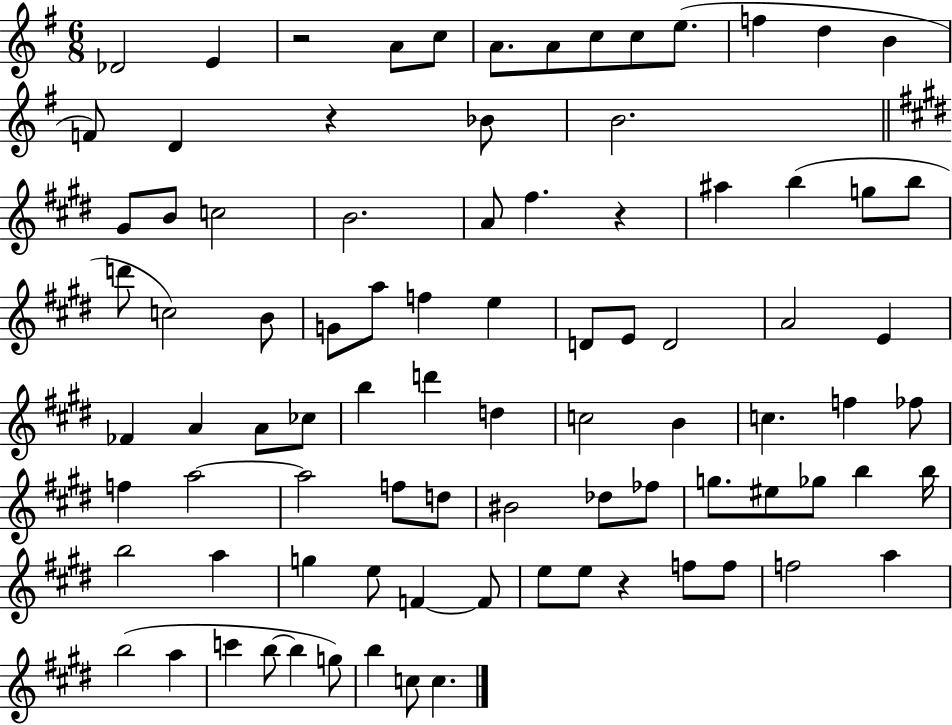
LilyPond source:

{
  \clef treble
  \numericTimeSignature
  \time 6/8
  \key g \major
  des'2 e'4 | r2 a'8 c''8 | a'8. a'8 c''8 c''8 e''8.( | f''4 d''4 b'4 | \break f'8) d'4 r4 bes'8 | b'2. | \bar "||" \break \key e \major gis'8 b'8 c''2 | b'2. | a'8 fis''4. r4 | ais''4 b''4( g''8 b''8 | \break d'''8 c''2) b'8 | g'8 a''8 f''4 e''4 | d'8 e'8 d'2 | a'2 e'4 | \break fes'4 a'4 a'8 ces''8 | b''4 d'''4 d''4 | c''2 b'4 | c''4. f''4 fes''8 | \break f''4 a''2~ | a''2 f''8 d''8 | bis'2 des''8 fes''8 | g''8. eis''8 ges''8 b''4 b''16 | \break b''2 a''4 | g''4 e''8 f'4~ f'8 | e''8 e''8 r4 f''8 f''8 | f''2 a''4 | \break b''2( a''4 | c'''4 b''8~ b''4 g''8) | b''4 c''8 c''4. | \bar "|."
}